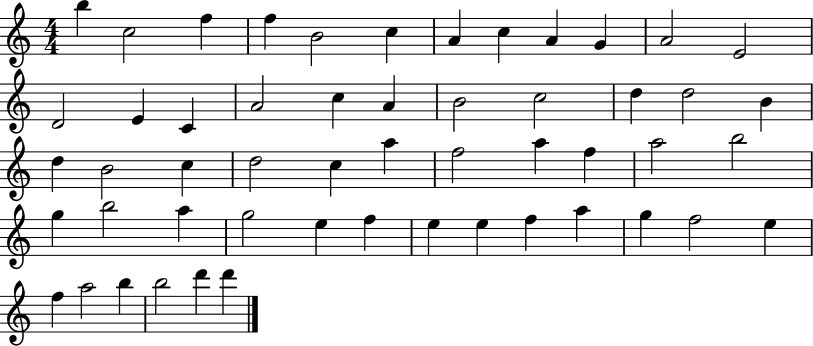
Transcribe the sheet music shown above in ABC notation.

X:1
T:
M:4/4
L:1/8
K:C
b2 c4 f2 | f2 B4 c2 | A2 c2 A2 G2 | A4 E4 |
D4 E2 C2 | A4 c2 A2 | B4 c4 | d2 d4 B2 |
d2 B4 c2 | d4 c2 a2 | f4 a2 f2 | a4 b4 |
g2 b4 a2 | g4 e2 f2 | e2 e2 f2 a2 | g2 f4 e2 |
f2 a4 b2 | b4 d'2 d'2 |]